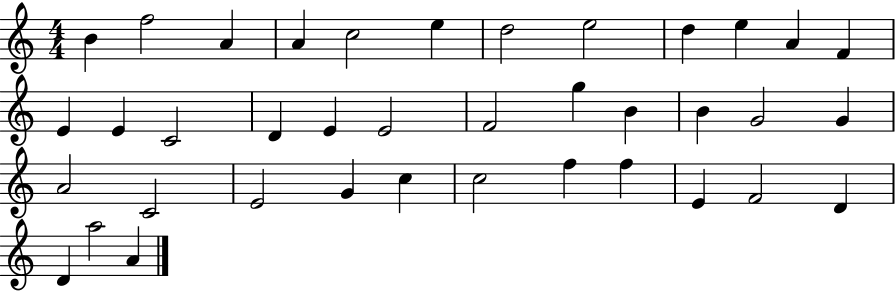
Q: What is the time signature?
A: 4/4